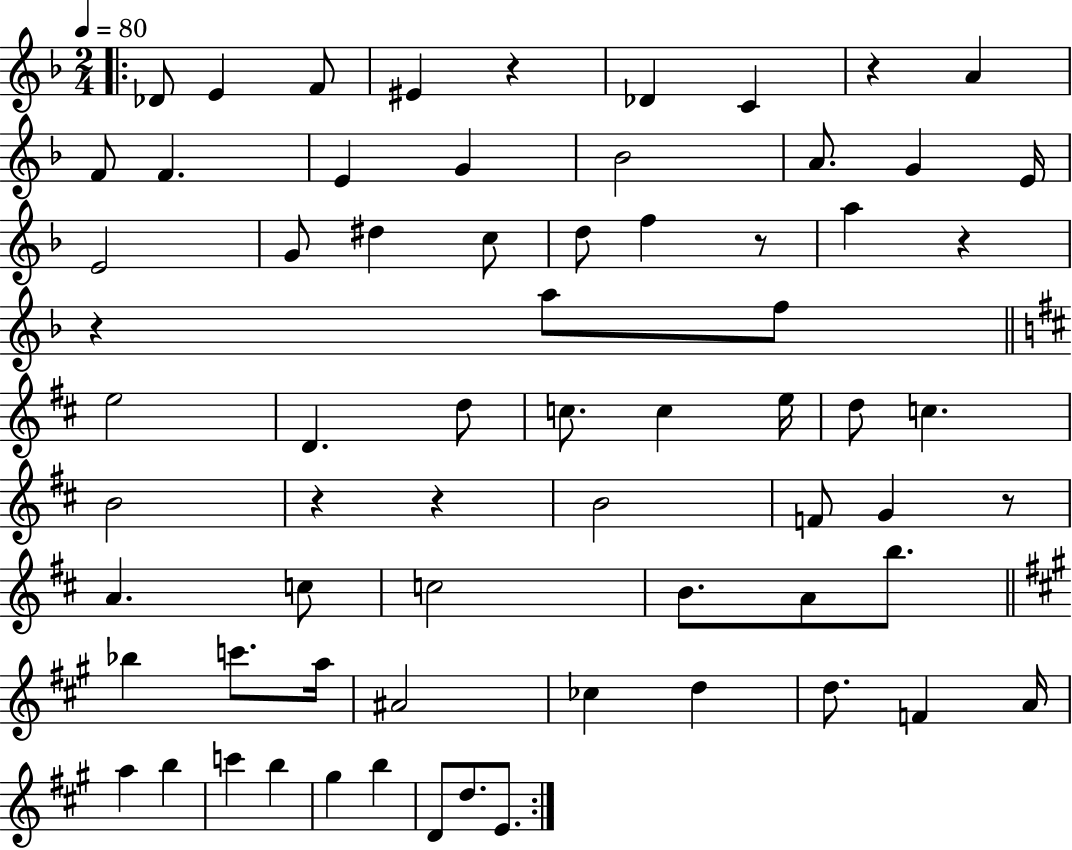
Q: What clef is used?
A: treble